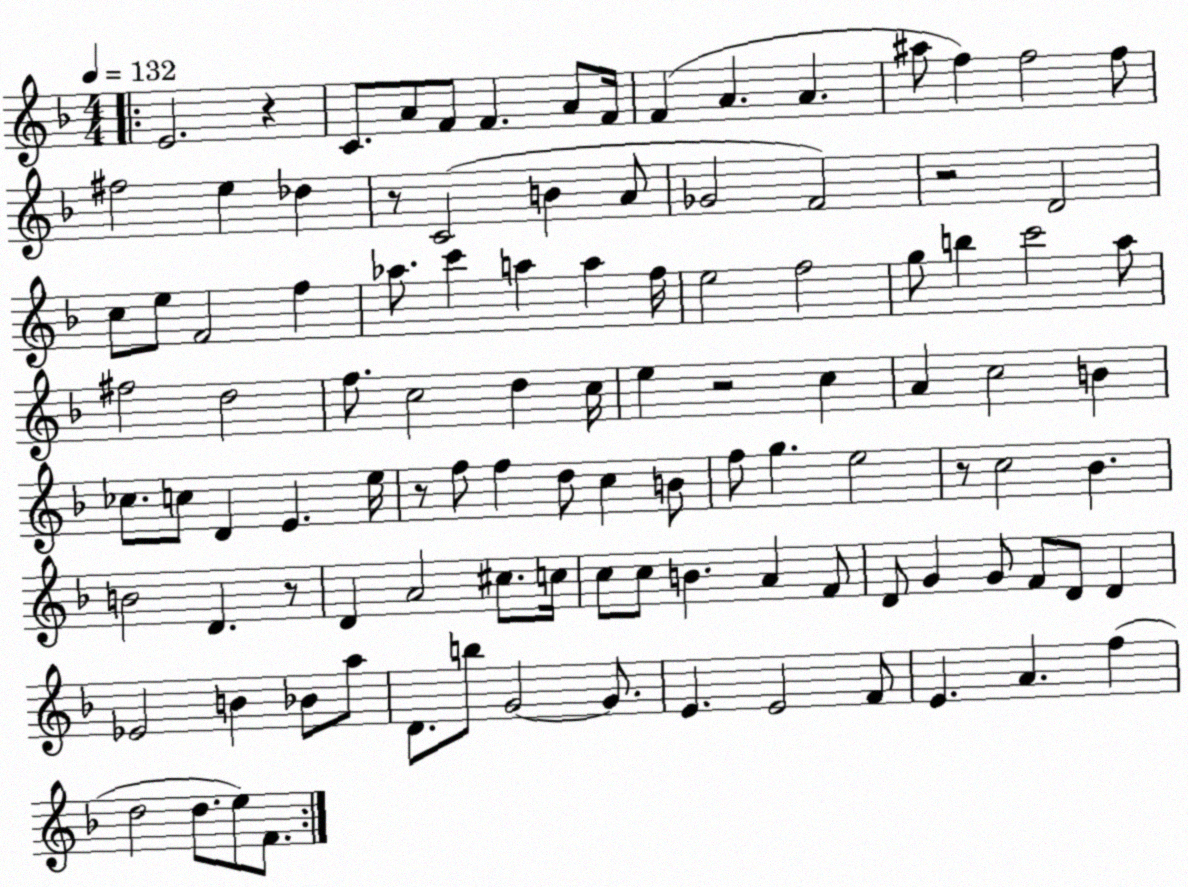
X:1
T:
M:4/4
L:1/8
Q:1/4=132
K:F
|: E6 z2 | C3/2 A F F3 A F/2 | (F2 A3 A3 | ^a f2) f4 f |
^f4 e2 _d2 | z (C4 =B2 A | _G4 F4) | z4 D4 |
c e F4 f2 | _a3/2 c'2 =a2 =a2 f/2 | e4 f4 | g =b2 c'4 a |
^f4 d4 | f3/2 c4 d2 c/2 | e2 z4 c2 | A2 c4 =B2 |
_c3/2 =c D2 E3 e/2 | z f f2 d c2 =B | f g3 e4 | z c4 B3 |
=B4 D3 z | D2 A4 ^c3/2 =c/2 | c c =B3 A2 F | D G2 G F D D2 |
_E4 =B2 _B a | D3/2 =b G4- G3/2 | E3 E4 F | E3 A3 (f2 |
d4 d3/2 e) F3/2 :|